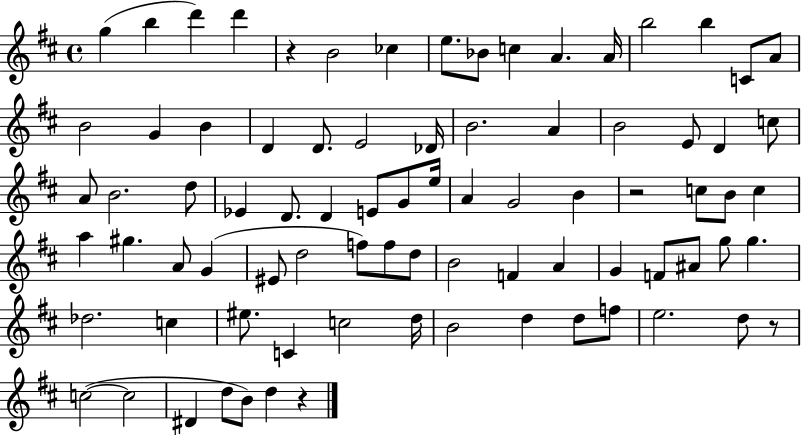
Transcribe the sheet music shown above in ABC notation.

X:1
T:
M:C
L:1/8
K:D
(g2 b2 d'2) d'2 | z2 B4 _c2 | e3/2 _B =c2 A3 A/2 | b4 b2 =C A |
B4 G2 B2 | D2 D3/2 E4 _D/2 | B6 A2 | B4 E D2 =c |
A B6 d | _E2 D3/2 D2 =E G =e/2 | A2 G4 B2 | z4 =c B =c2 |
a2 ^g3 A (=G2 | ^E d4 =f) =f d | B4 =F2 A2 | G2 =F ^A g g3 |
_d6 =c2 | ^e3/2 =C2 =c4 d/2 | B4 d2 d =f | e6 d z |
(=c4- =c4 | ^D2 =d B) =d2 z2 |]